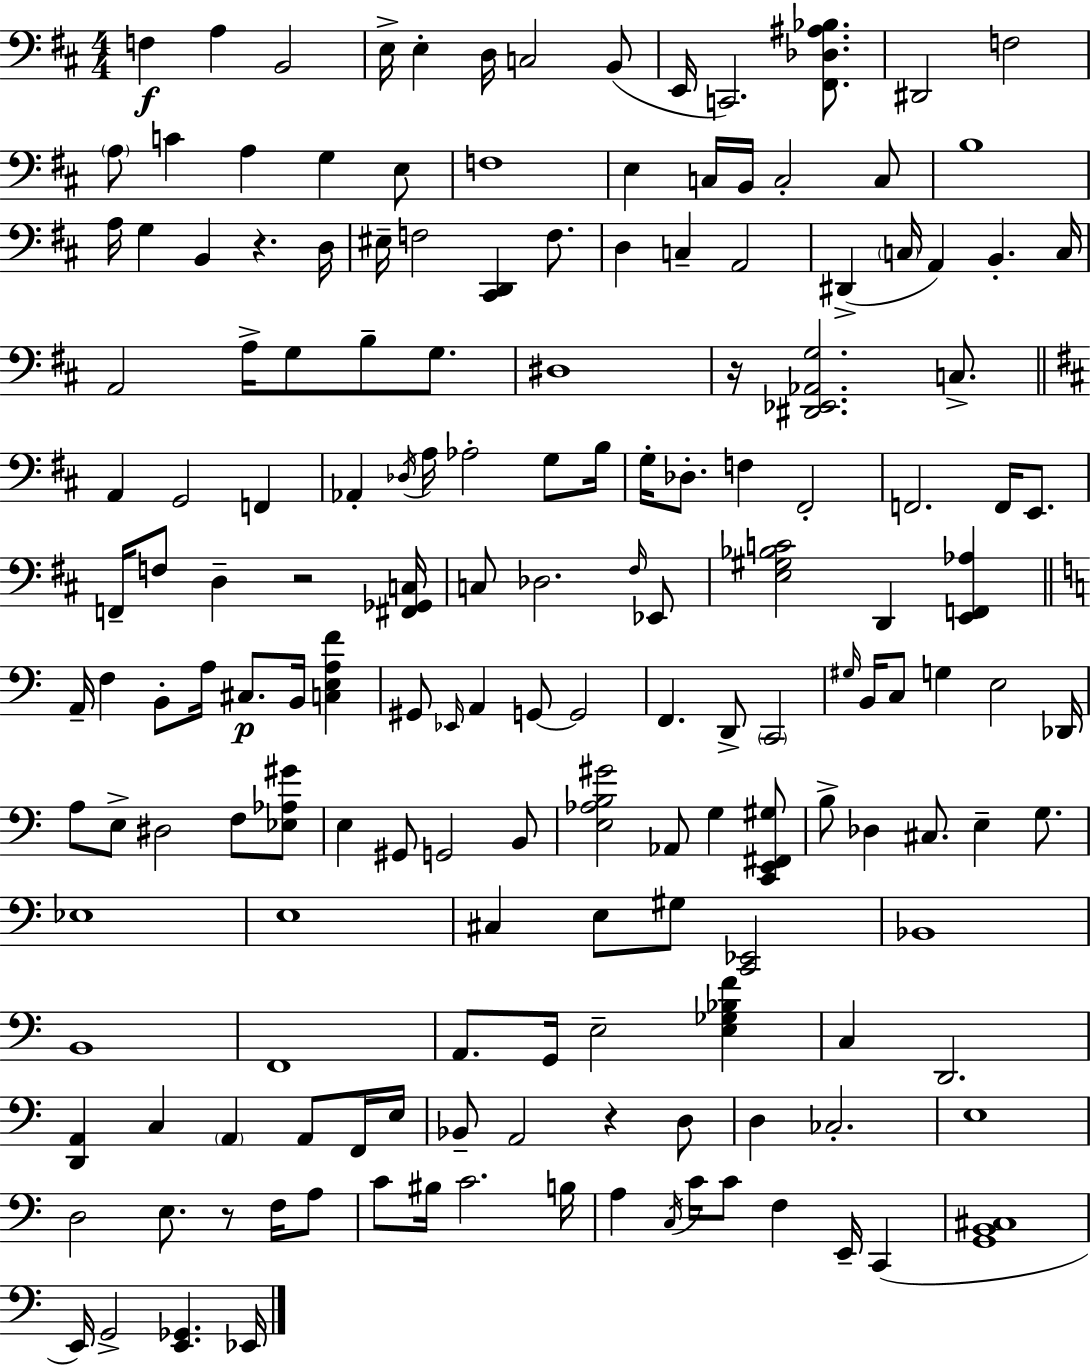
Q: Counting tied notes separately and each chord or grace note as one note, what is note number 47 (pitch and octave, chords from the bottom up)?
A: D#3